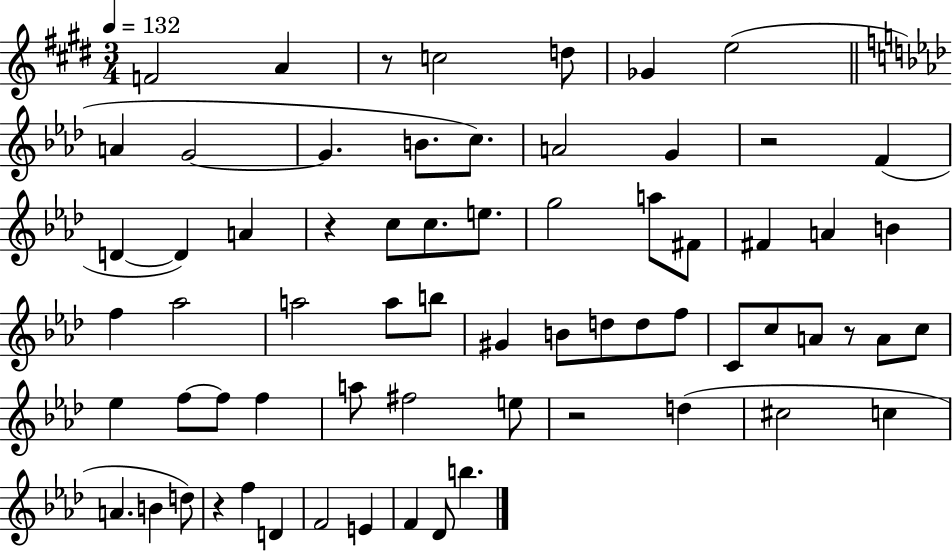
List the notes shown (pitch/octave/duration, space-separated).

F4/h A4/q R/e C5/h D5/e Gb4/q E5/h A4/q G4/h G4/q. B4/e. C5/e. A4/h G4/q R/h F4/q D4/q D4/q A4/q R/q C5/e C5/e. E5/e. G5/h A5/e F#4/e F#4/q A4/q B4/q F5/q Ab5/h A5/h A5/e B5/e G#4/q B4/e D5/e D5/e F5/e C4/e C5/e A4/e R/e A4/e C5/e Eb5/q F5/e F5/e F5/q A5/e F#5/h E5/e R/h D5/q C#5/h C5/q A4/q. B4/q D5/e R/q F5/q D4/q F4/h E4/q F4/q Db4/e B5/q.